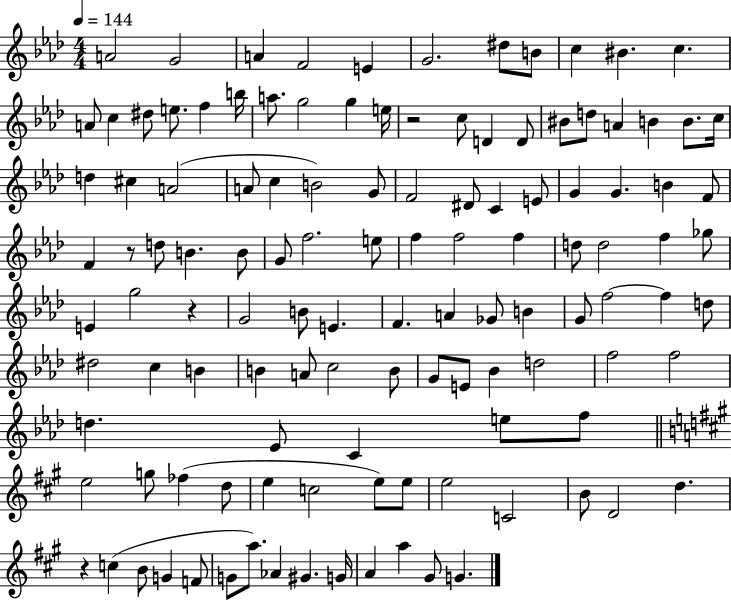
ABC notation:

X:1
T:
M:4/4
L:1/8
Q:1/4=144
K:Ab
=A4 G4 | =A2 F4 =E2 | G6 ^d =B | c2 ^B3 c3 |
=A c2 ^d =e3/2 f2 =b/2 | =a3/2 g4 g2 =e/2 | z4 c =D2 =D | ^B =d =A2 =B2 =B3/2 c/2 |
=d2 ^c2 (=A4 | =A c2 =B4) G | F4 ^D C2 =E | G2 G3 =B2 F |
F2 z =d =B3 =B | G f6 =e | f2 f4 f2 | =d =d4 f2 _g |
=E2 g4 z2 | G4 =B =E3 | F3 =A2 _G =B2 | G f4- f2 =d |
^d4 c2 =B2 | =B2 =A c4 =B | G =E B2 =d4 | f4 f4 |
=d3 E C2 =e f ||
K:A
e4 =g (_f2 d | e2 =c4 e) e | e4 =C4 | B D4 d3 |
z2 (=c2 B =G2 =F | =G a3/2) _A2 ^G3 =G/2 | A2 a2 G =G3 |]